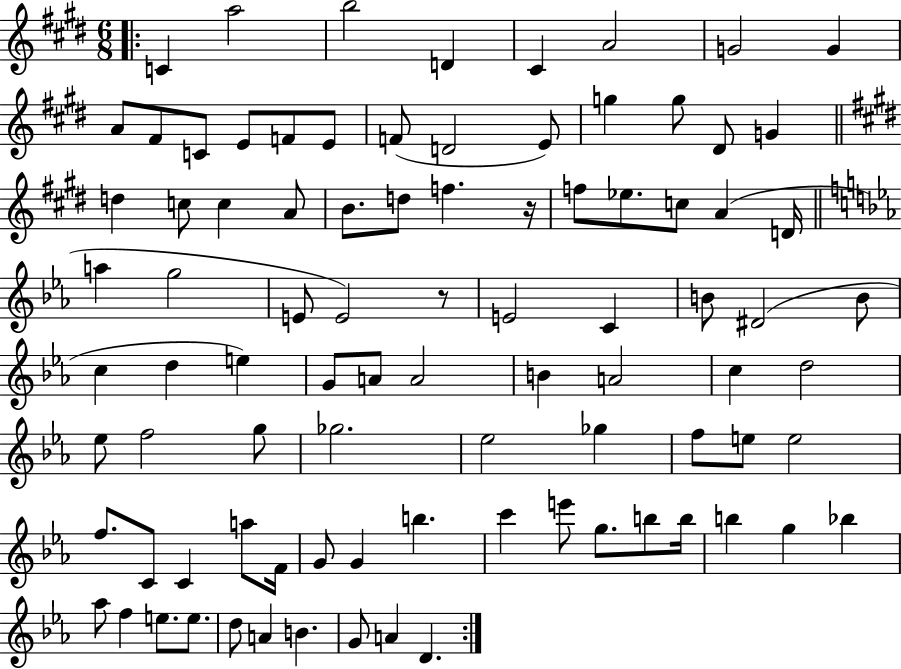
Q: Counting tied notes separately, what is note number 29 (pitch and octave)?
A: F5